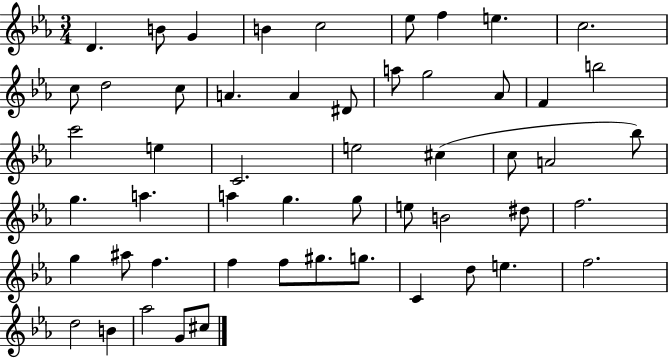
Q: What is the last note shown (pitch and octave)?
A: C#5